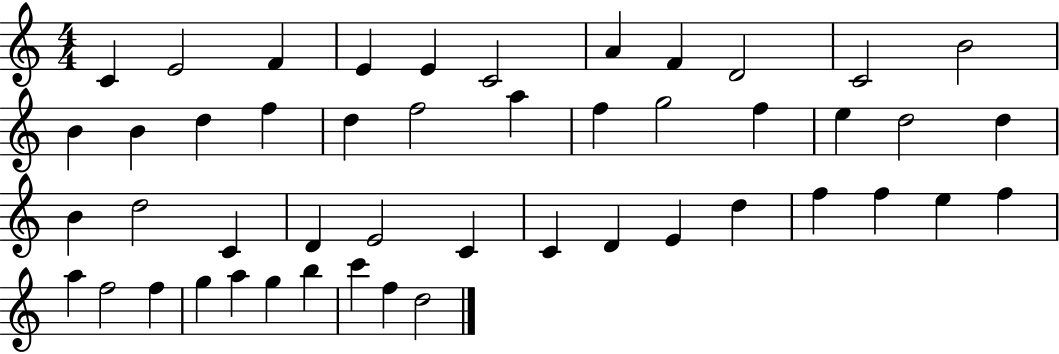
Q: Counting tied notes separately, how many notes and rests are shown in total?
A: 48